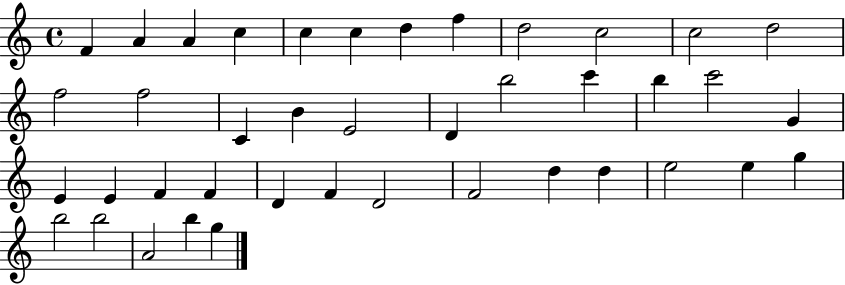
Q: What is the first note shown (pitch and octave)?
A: F4